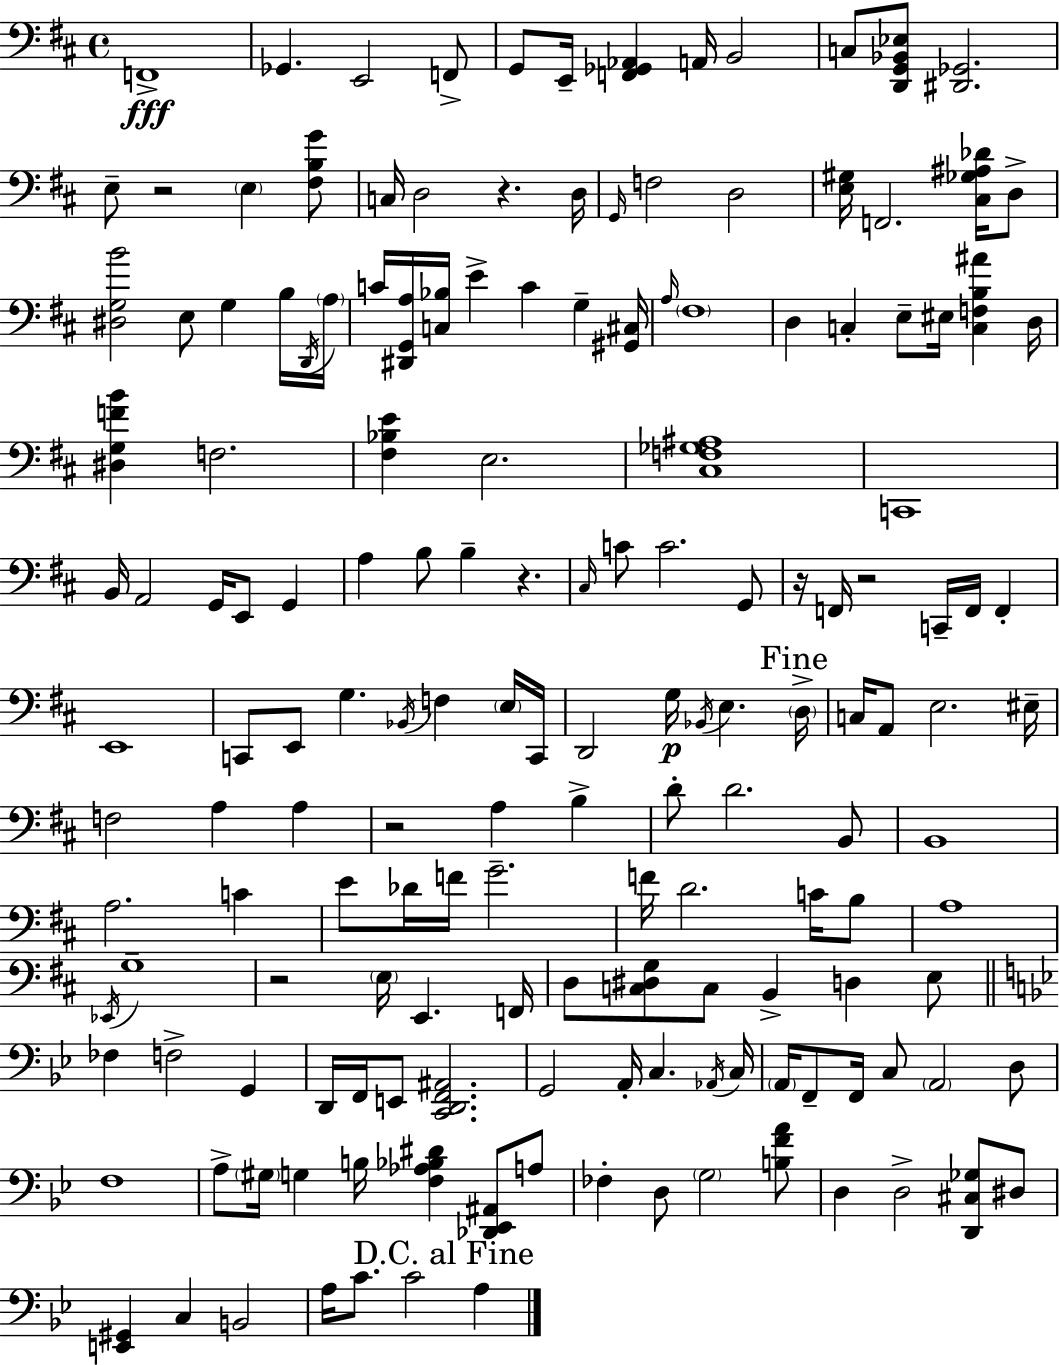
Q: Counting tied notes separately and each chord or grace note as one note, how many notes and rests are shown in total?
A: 164